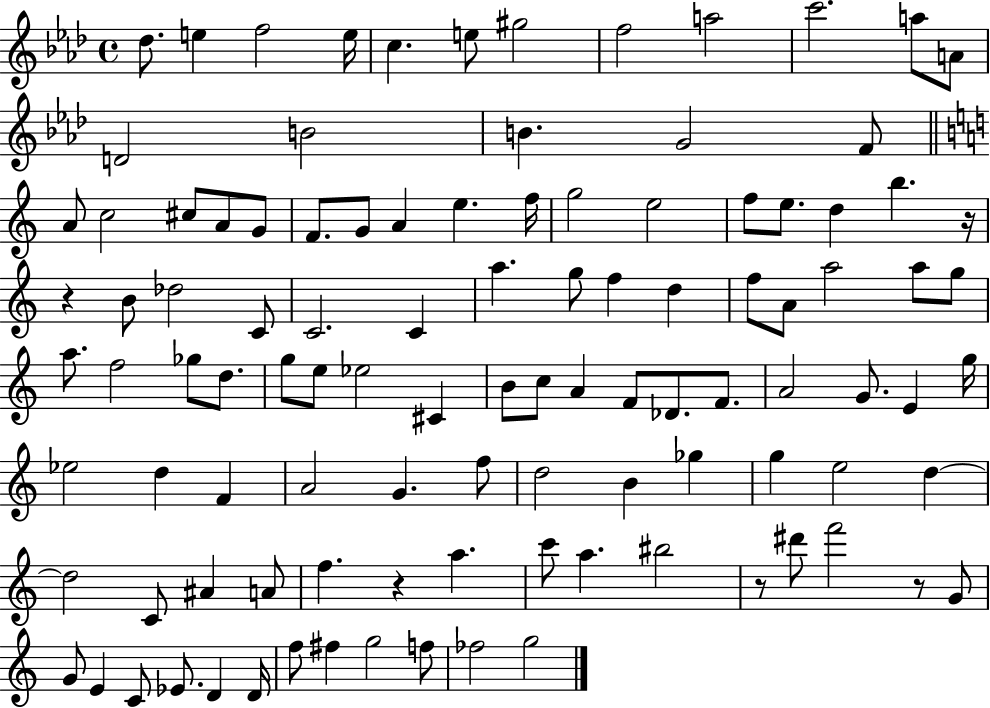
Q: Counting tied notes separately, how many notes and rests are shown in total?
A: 106